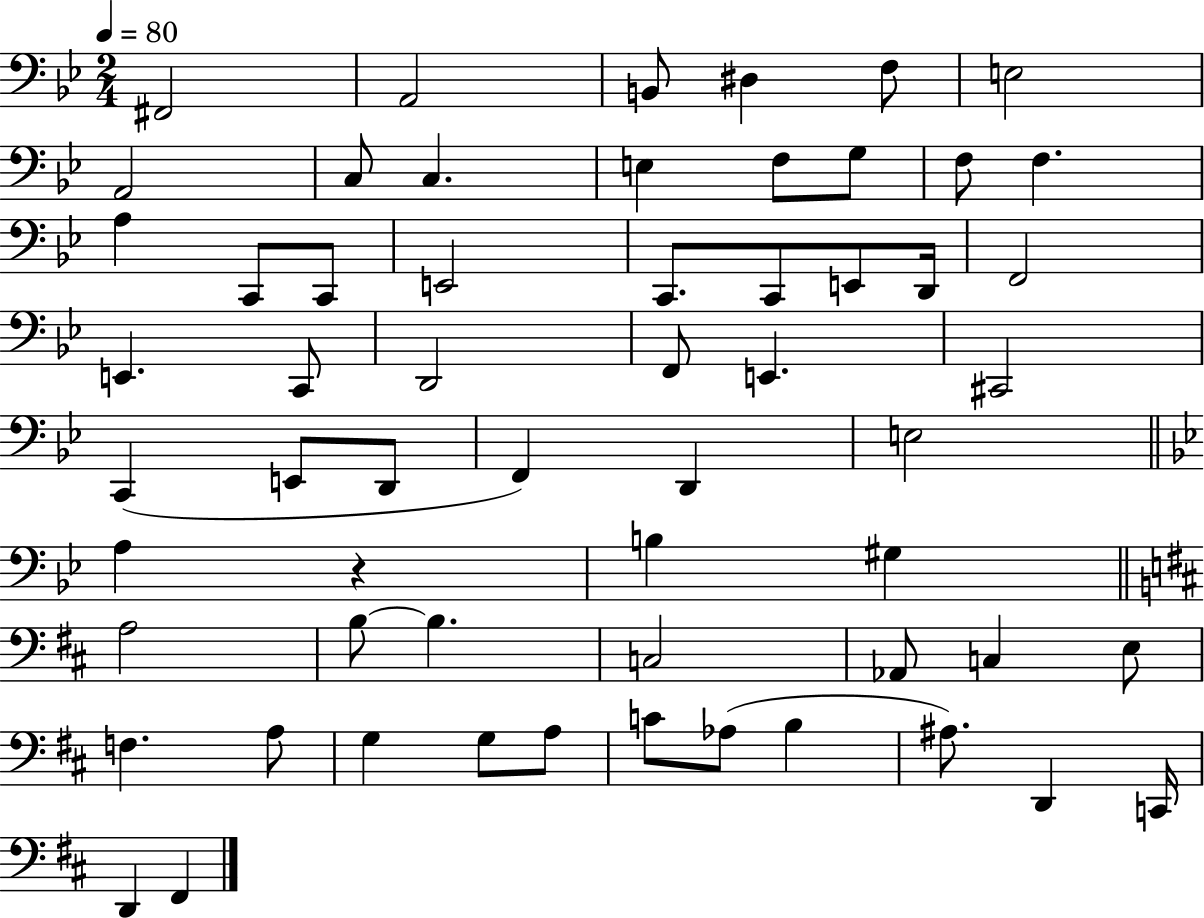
F#2/h A2/h B2/e D#3/q F3/e E3/h A2/h C3/e C3/q. E3/q F3/e G3/e F3/e F3/q. A3/q C2/e C2/e E2/h C2/e. C2/e E2/e D2/s F2/h E2/q. C2/e D2/h F2/e E2/q. C#2/h C2/q E2/e D2/e F2/q D2/q E3/h A3/q R/q B3/q G#3/q A3/h B3/e B3/q. C3/h Ab2/e C3/q E3/e F3/q. A3/e G3/q G3/e A3/e C4/e Ab3/e B3/q A#3/e. D2/q C2/s D2/q F#2/q